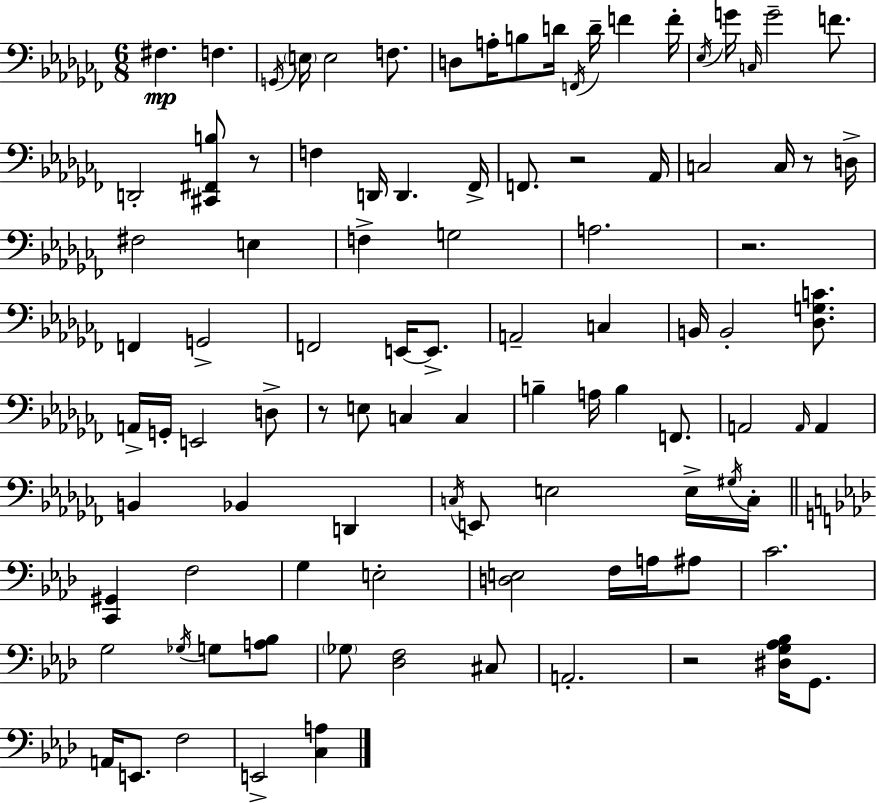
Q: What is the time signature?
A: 6/8